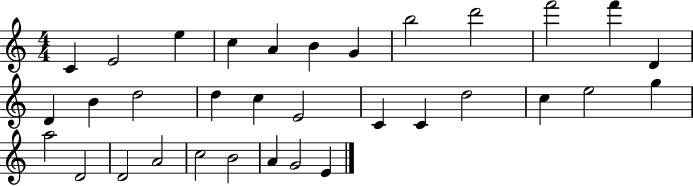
C4/q E4/h E5/q C5/q A4/q B4/q G4/q B5/h D6/h F6/h F6/q D4/q D4/q B4/q D5/h D5/q C5/q E4/h C4/q C4/q D5/h C5/q E5/h G5/q A5/h D4/h D4/h A4/h C5/h B4/h A4/q G4/h E4/q